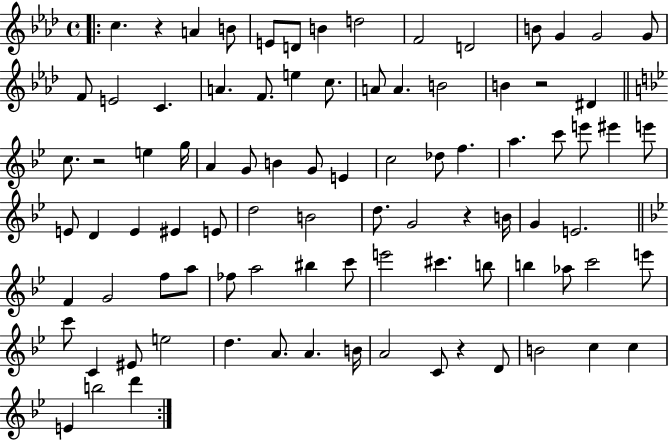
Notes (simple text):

C5/q. R/q A4/q B4/e E4/e D4/e B4/q D5/h F4/h D4/h B4/e G4/q G4/h G4/e F4/e E4/h C4/q. A4/q. F4/e. E5/q C5/e. A4/e A4/q. B4/h B4/q R/h D#4/q C5/e. R/h E5/q G5/s A4/q G4/e B4/q G4/e E4/q C5/h Db5/e F5/q. A5/q. C6/e E6/e E#6/q E6/e E4/e D4/q E4/q E#4/q E4/e D5/h B4/h D5/e. G4/h R/q B4/s G4/q E4/h. F4/q G4/h F5/e A5/e Fb5/e A5/h B#5/q C6/e E6/h C#6/q. B5/e B5/q Ab5/e C6/h E6/e C6/e C4/q E#4/e E5/h D5/q. A4/e. A4/q. B4/s A4/h C4/e R/q D4/e B4/h C5/q C5/q E4/q B5/h D6/q